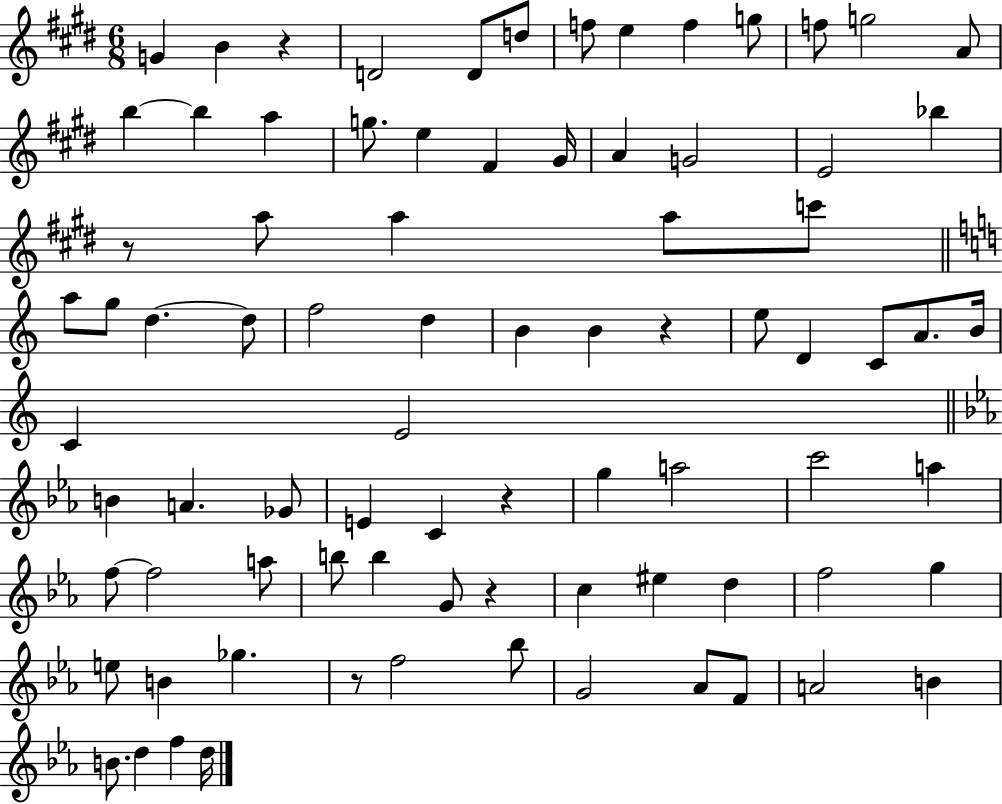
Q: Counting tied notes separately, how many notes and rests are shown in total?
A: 82